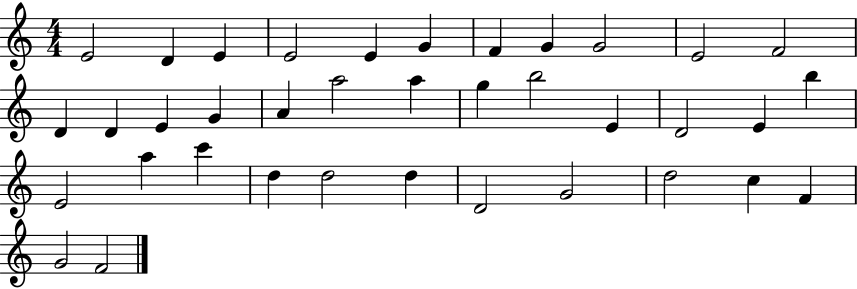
X:1
T:
M:4/4
L:1/8
K:C
E4 D2 E2 | E4 E2 G2 | F2 G2 G4 | E4 F4 |
D2 D2 E2 G2 | A2 a4 a2 | g2 b4 E2 | D4 E2 b2 |
E4 a2 c'2 | d2 d4 d2 | D4 G4 | d4 c2 F2 |
G4 F4 |]